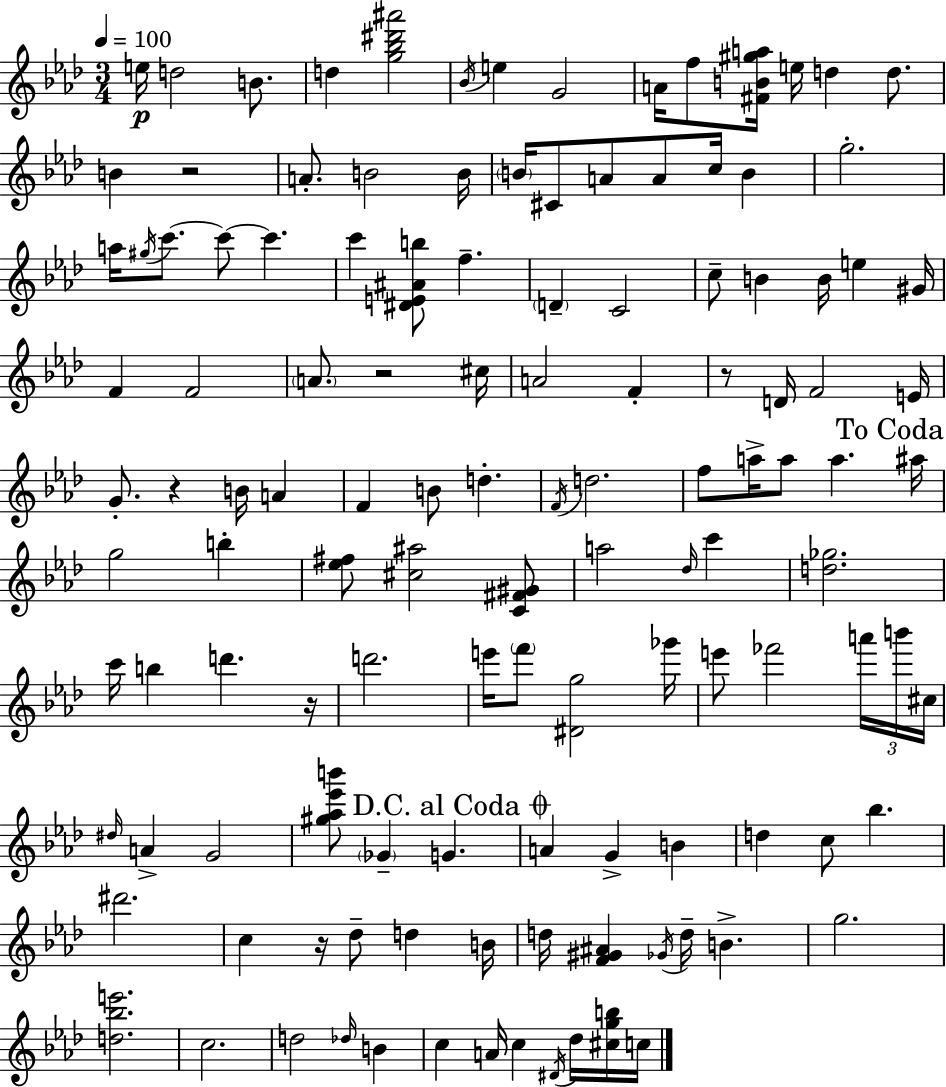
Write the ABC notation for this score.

X:1
T:
M:3/4
L:1/8
Q:1/4=100
K:Fm
!p!=e/2 =d4 =B3/2 | =d2 [gb^d'^a']4 | {/B/2} =e2 G4 | =A/2 f [^F=B^g=a]/2 =e/2 =d2 =d3/2 |
=B2 z4 | .=A3/2 =B4 =B/2 | =B/2 ^C =A =A =c/2 =B2 | .g6 |
=a/2 {/^g/2} c'3/2- c'- c'3 | c'2 [^D=E^A=b] !tenuto!f3 | !tenuto!=D2 C4 | !tenuto!c =B2 =B/2 =e2 ^G/2 |
F2 F4 | =A3/2 z4 ^c/2 | =A4 .F2 | z =D/2 F4 =E/2 |
.G3/2 z2 =B/2 =A2 | F2 =B .=d3 | {/F/2} =d6 | f !accent!=a/2 =a =a3 ^a/2 "^To Coda"|
g4 .=b2 | [e^f] [^c^a]4 [=C^F^G] | =a4 {d/2} c'2 | [=d_g]6 |
c'/2 =b2 =d'3 z/2 | =d'6 | =e'/2 f' [^Dg]4 _g'/2 | =e' _f'4 (3=a'/2 =b'/2 ^c/2 |
{^d/2} !accent!=A2 G4 | [^gae'=b'] !tenuto!_G2 =G3 "^D.C. al Coda"| !coda!=A2 !accent!G2 =B2 | =d2 c b3 |
^d'6 | c2 z/2 !tenuto!d =d2 =B/2 | =d/2 [F^G^A]2 {/_G/2} !tenuto!=d/2 !accent!=B3 | g6 |
[=db=e']6 | c6 | =d4 {_d/2} =B2 | c2 =A/2 c2 {/^D/2} _d/2 [^cg=b]/2 =c/2 |]